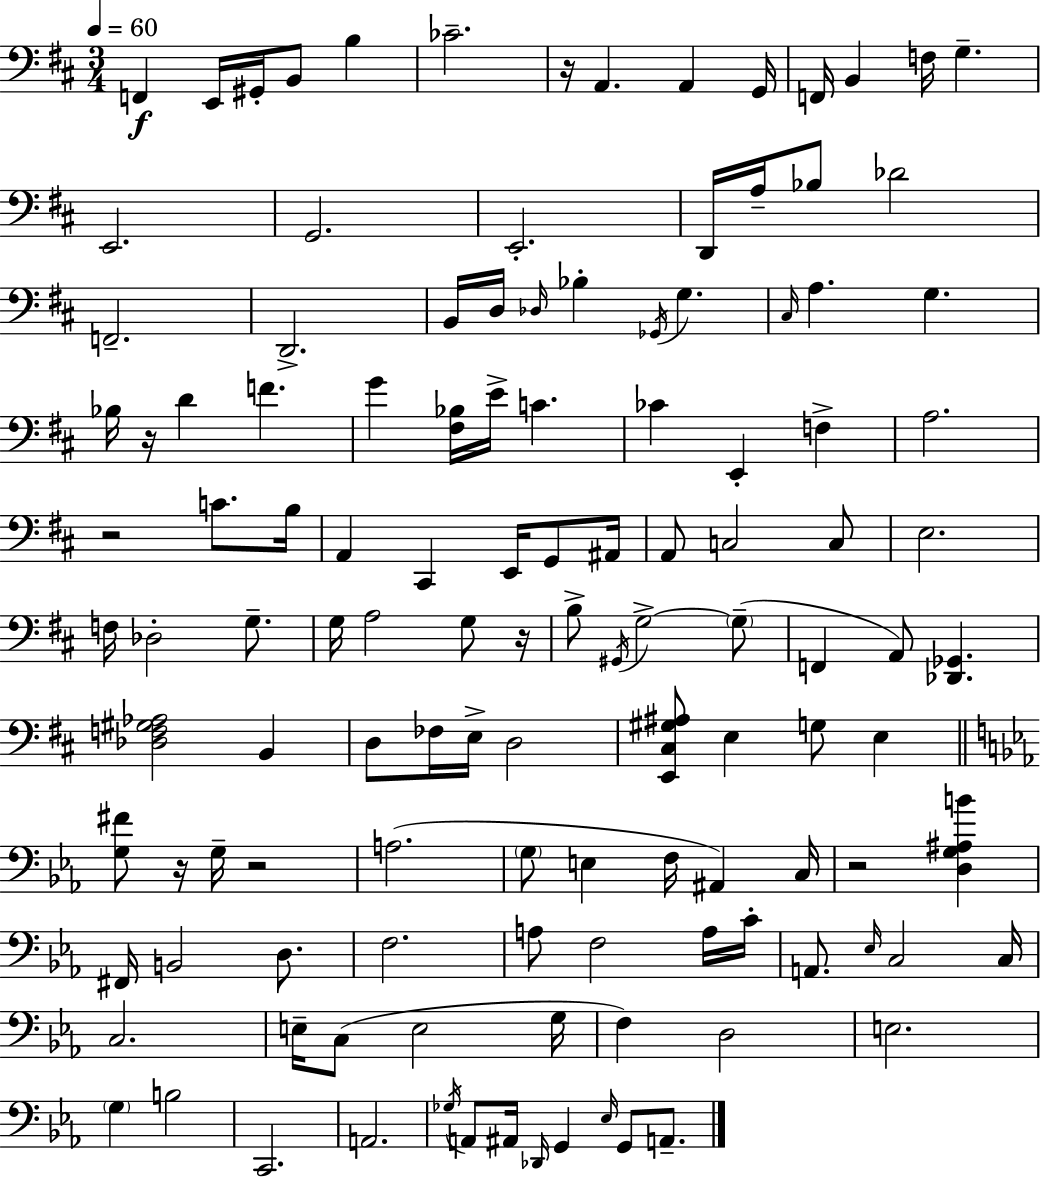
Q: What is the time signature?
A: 3/4